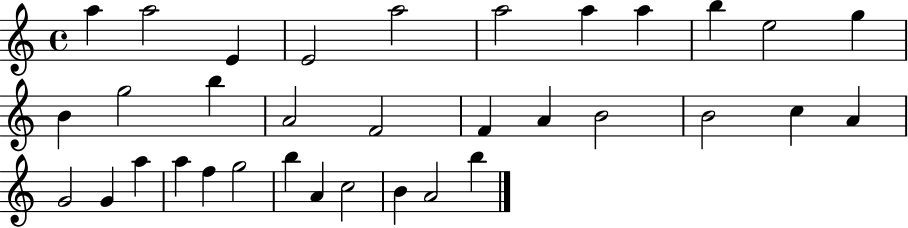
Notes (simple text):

A5/q A5/h E4/q E4/h A5/h A5/h A5/q A5/q B5/q E5/h G5/q B4/q G5/h B5/q A4/h F4/h F4/q A4/q B4/h B4/h C5/q A4/q G4/h G4/q A5/q A5/q F5/q G5/h B5/q A4/q C5/h B4/q A4/h B5/q